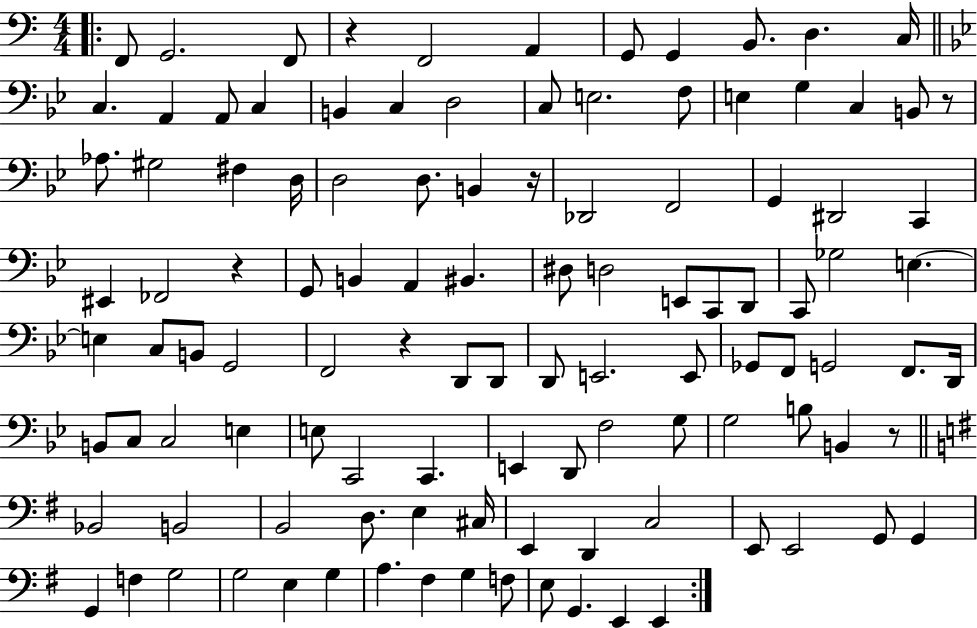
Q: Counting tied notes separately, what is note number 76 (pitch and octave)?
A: G3